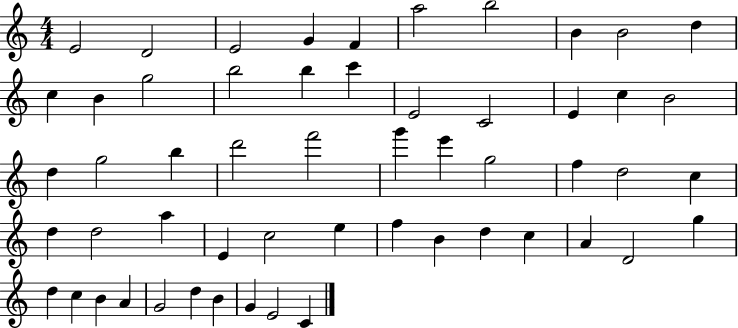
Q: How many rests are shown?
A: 0